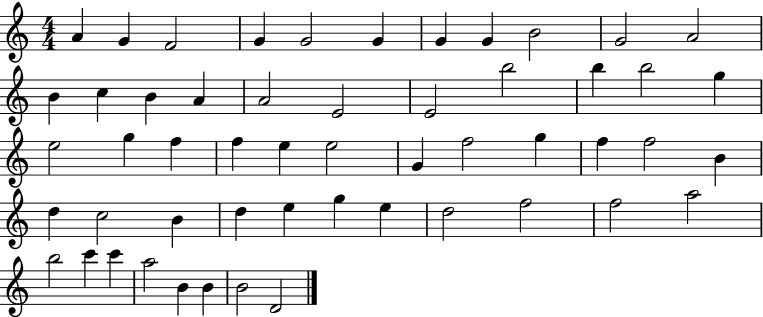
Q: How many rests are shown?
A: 0